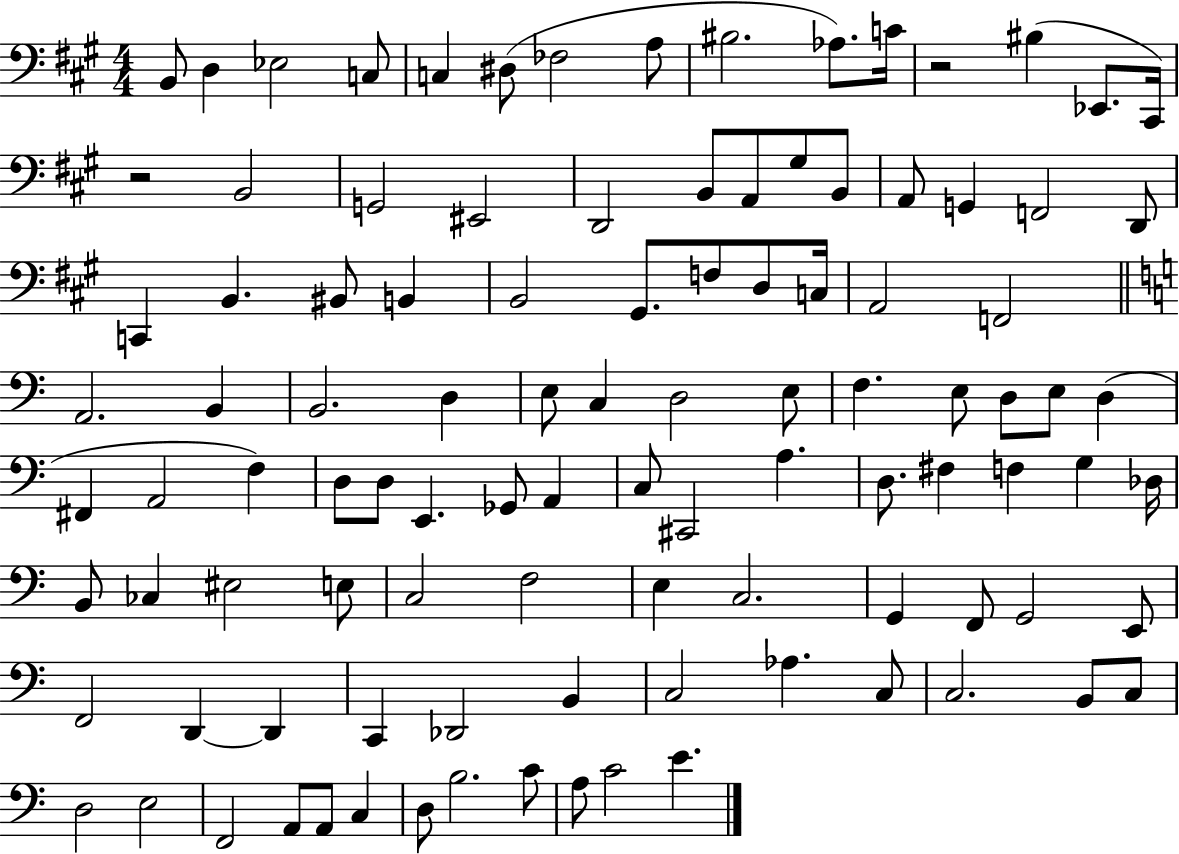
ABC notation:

X:1
T:
M:4/4
L:1/8
K:A clef=bass
B,, D,2 _E,4 =C, | =C,2 (^D, _F,4 A, | ^B,6 _A,3/2) =C/2 | z4 (^B,2 _E,,3/2 C,,/2) |
z4 B,,4 | =G,,4 ^E,,4 | D,,4 B,, A,, G, B,, | A,, =G,,2 =F,,4 D,, |
=C,,2 B,,3 ^B,, =B,,2 | B,,4 G,,3/2 =F, D, =C,/2 | A,,4 =F,,4 ||
K:Am clef=bass
A,,6 B,,2 | B,,6 D,2 | E, C,2 D,4 E, | F,3 E, D, E, (D,2 |
^F,,2 A,,4 =F,2) | D, D, E,,3 _G,, A,,2 | C, ^C,,4 A,3 | D,3/2 ^F,2 =F,2 G,2 _D,/2 |
B,, _C,2 ^E,4 =E, | C,4 F,4 | E,2 C,6 | G,,2 F,, G,,4 E,, |
F,,4 D,,2- D,,2 | C,,2 _D,,4 B,,2 | C,4 _A,3 C, | C,6 B,, C, |
D,4 E,4 | F,,4 A,, A,, C,2 | D, B,6 C | A, C4 E3 |]